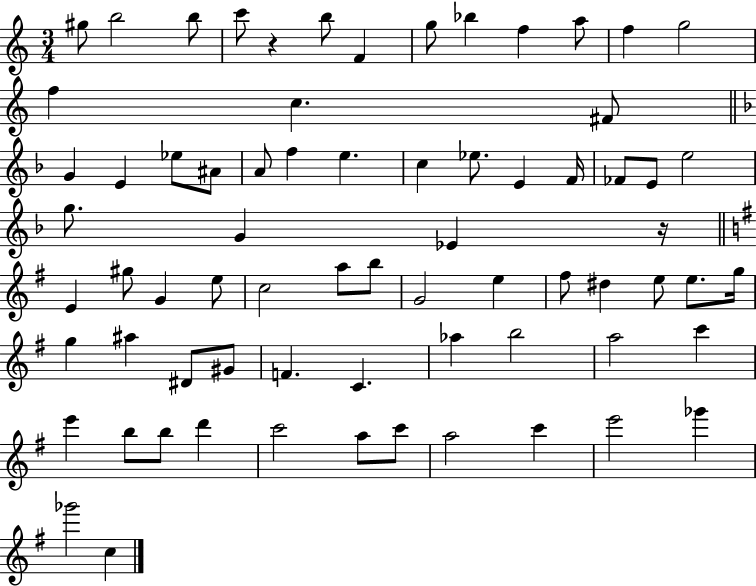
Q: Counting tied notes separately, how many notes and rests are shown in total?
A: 71